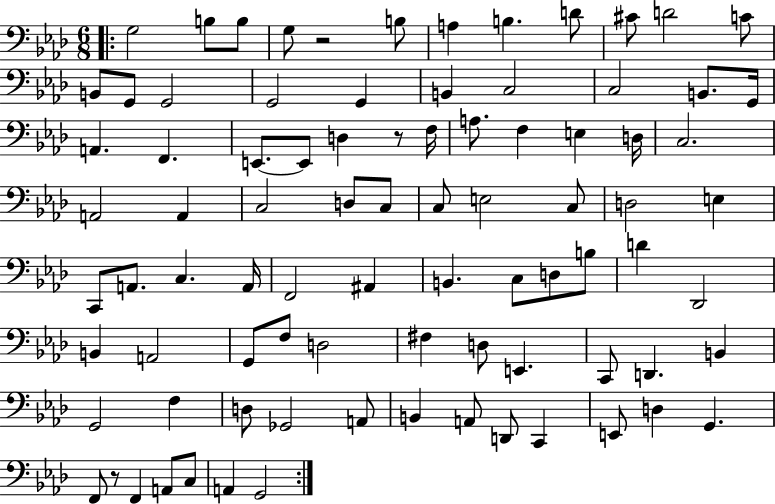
{
  \clef bass
  \numericTimeSignature
  \time 6/8
  \key aes \major
  \repeat volta 2 { \bar ".|:" g2 b8 b8 | g8 r2 b8 | a4 b4. d'8 | cis'8 d'2 c'8 | \break b,8 g,8 g,2 | g,2 g,4 | b,4 c2 | c2 b,8. g,16 | \break a,4. f,4. | e,8.~ e,8 d4 r8 f16 | a8. f4 e4 d16 | c2. | \break a,2 a,4 | c2 d8 c8 | c8 e2 c8 | d2 e4 | \break c,8 a,8. c4. a,16 | f,2 ais,4 | b,4. c8 d8 b8 | d'4 des,2 | \break b,4 a,2 | g,8 f8 d2 | fis4 d8 e,4. | c,8 d,4. b,4 | \break g,2 f4 | d8 ges,2 a,8 | b,4 a,8 d,8 c,4 | e,8 d4 g,4. | \break f,8 r8 f,4 a,8 c8 | a,4 g,2 | }
}